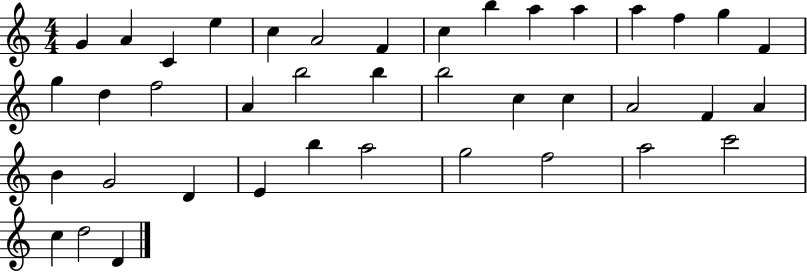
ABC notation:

X:1
T:
M:4/4
L:1/8
K:C
G2 A2 C2 e2 | c2 A4 F2 | c2 b2 a2 a2 | a2 f2 g2 F2 |
g2 d2 f4 | A2 b4 b2 | b4 c2 c2 | A4 F2 A2 |
B2 G4 D2 | E2 b2 a4 | g4 f4 | a4 c'4 |
c2 d4 D2 |]